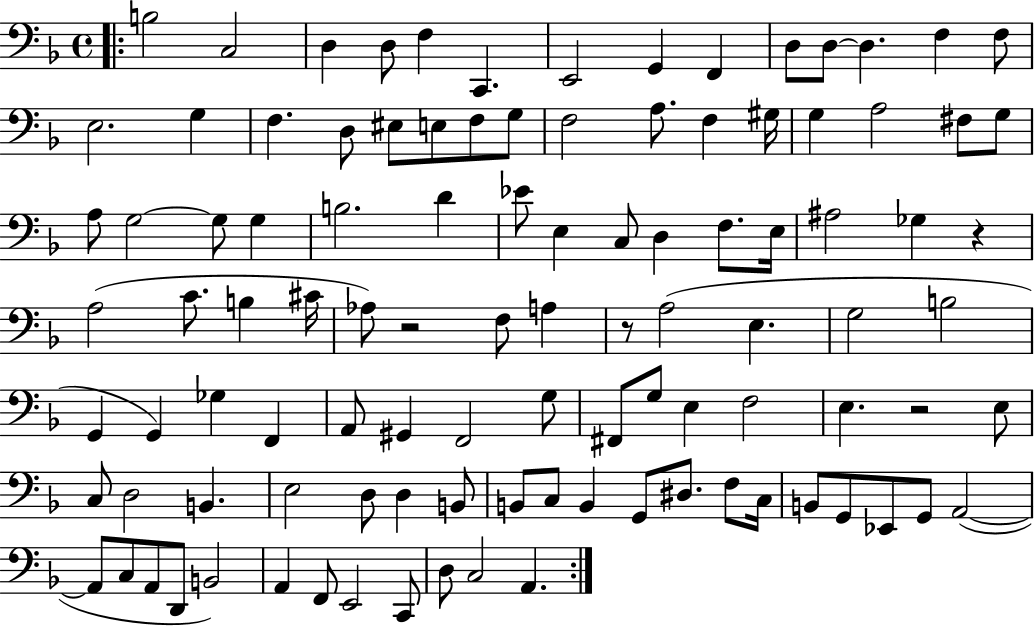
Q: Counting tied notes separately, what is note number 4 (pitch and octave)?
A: D3